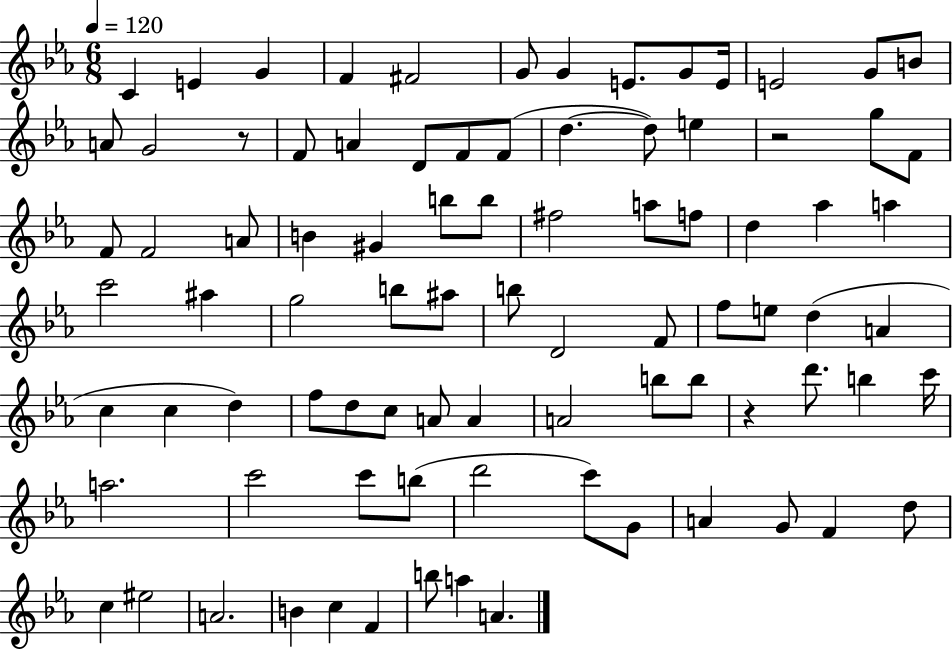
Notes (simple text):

C4/q E4/q G4/q F4/q F#4/h G4/e G4/q E4/e. G4/e E4/s E4/h G4/e B4/e A4/e G4/h R/e F4/e A4/q D4/e F4/e F4/e D5/q. D5/e E5/q R/h G5/e F4/e F4/e F4/h A4/e B4/q G#4/q B5/e B5/e F#5/h A5/e F5/e D5/q Ab5/q A5/q C6/h A#5/q G5/h B5/e A#5/e B5/e D4/h F4/e F5/e E5/e D5/q A4/q C5/q C5/q D5/q F5/e D5/e C5/e A4/e A4/q A4/h B5/e B5/e R/q D6/e. B5/q C6/s A5/h. C6/h C6/e B5/e D6/h C6/e G4/e A4/q G4/e F4/q D5/e C5/q E#5/h A4/h. B4/q C5/q F4/q B5/e A5/q A4/q.